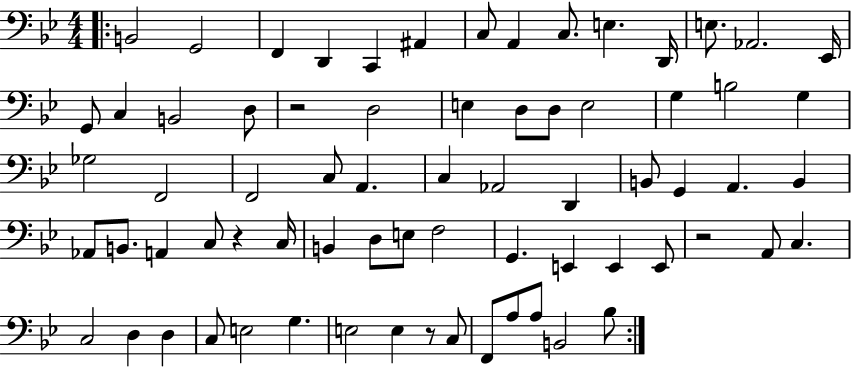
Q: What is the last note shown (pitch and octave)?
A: Bb3